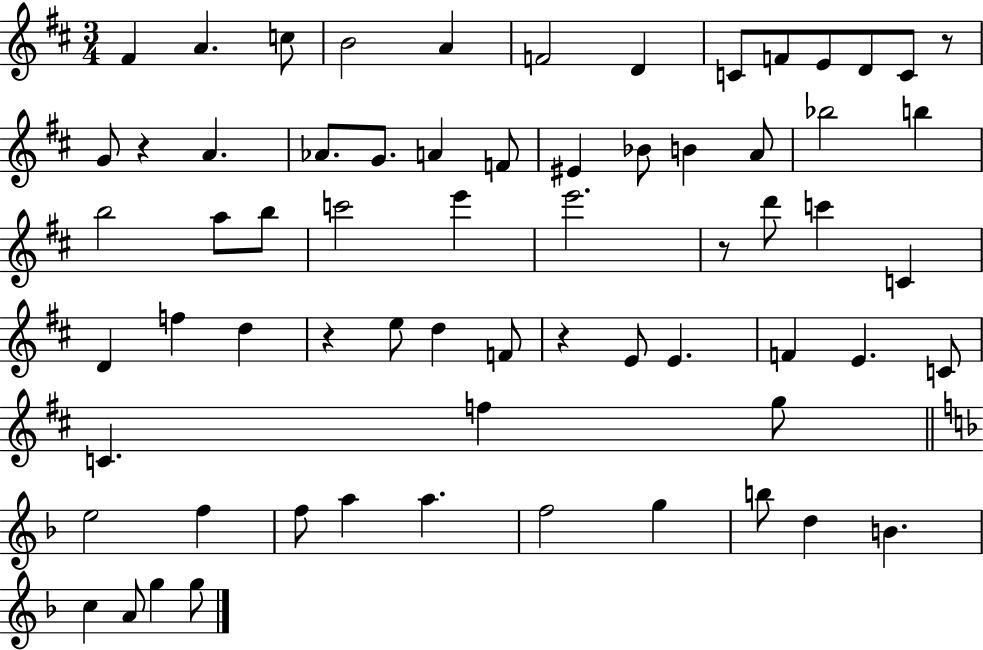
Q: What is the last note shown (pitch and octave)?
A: G5